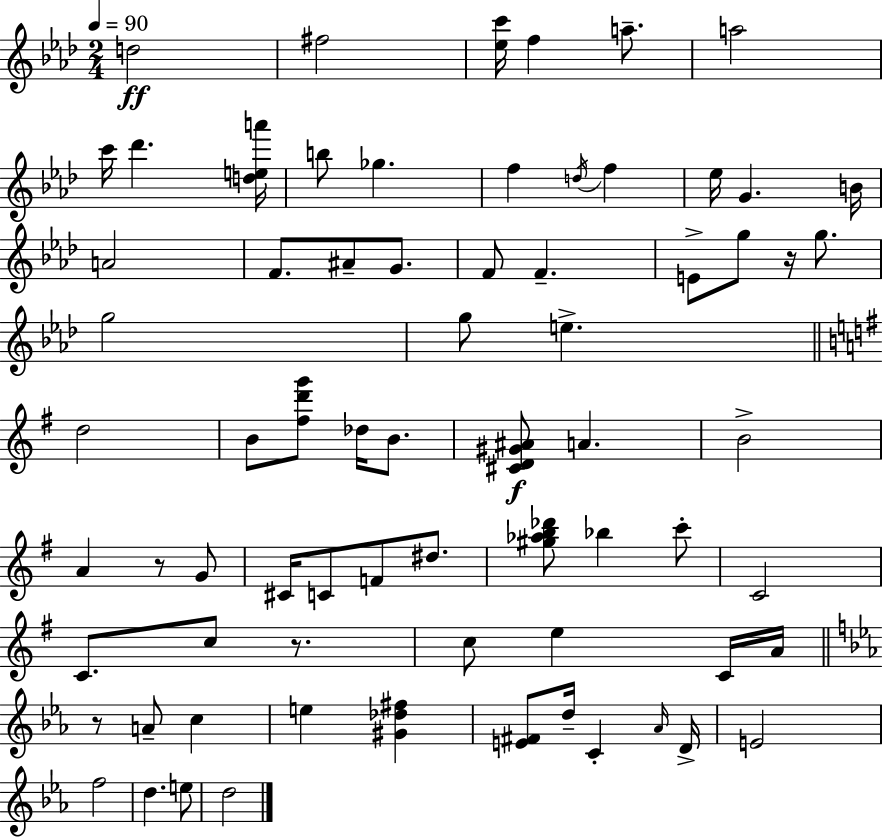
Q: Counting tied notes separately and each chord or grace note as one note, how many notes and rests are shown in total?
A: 71